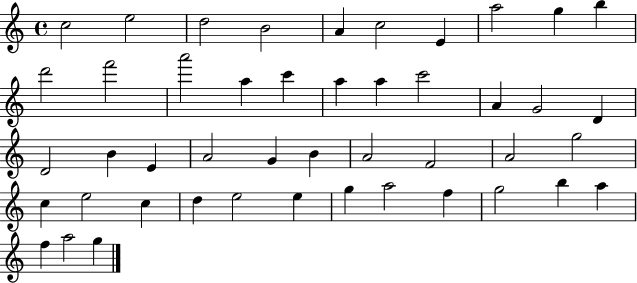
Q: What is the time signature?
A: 4/4